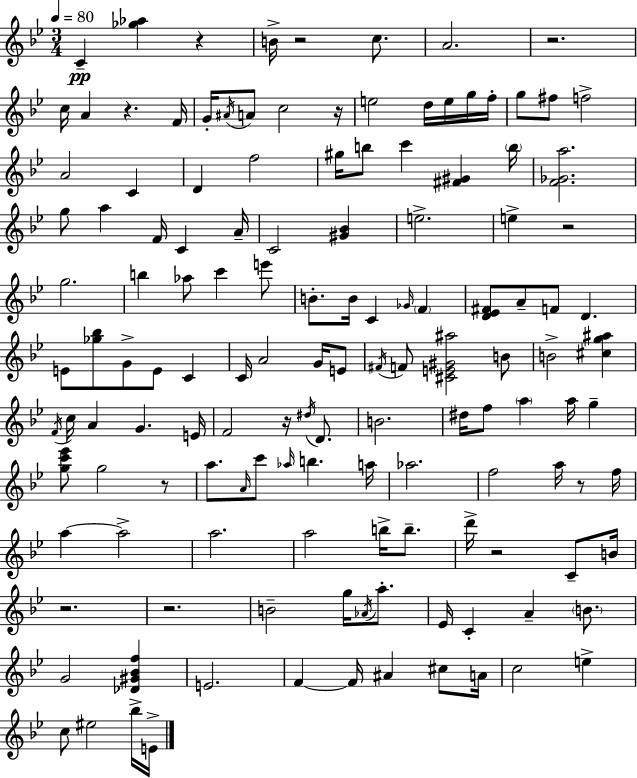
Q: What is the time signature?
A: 3/4